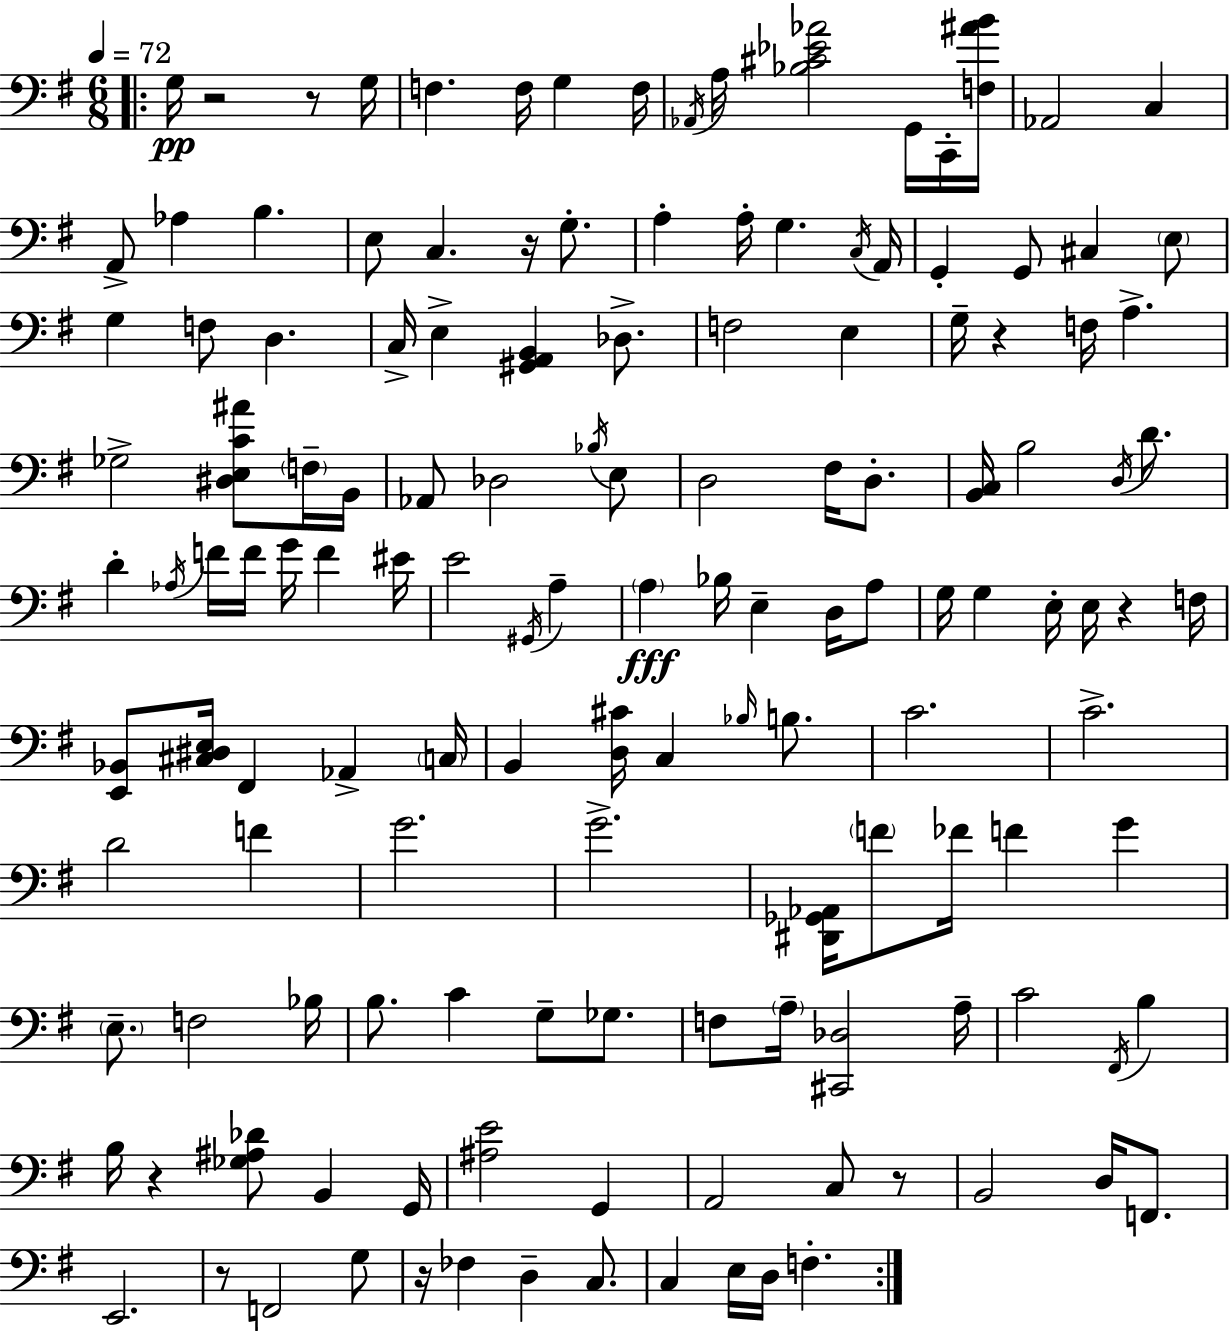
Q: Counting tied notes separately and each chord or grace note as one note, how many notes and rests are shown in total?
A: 141